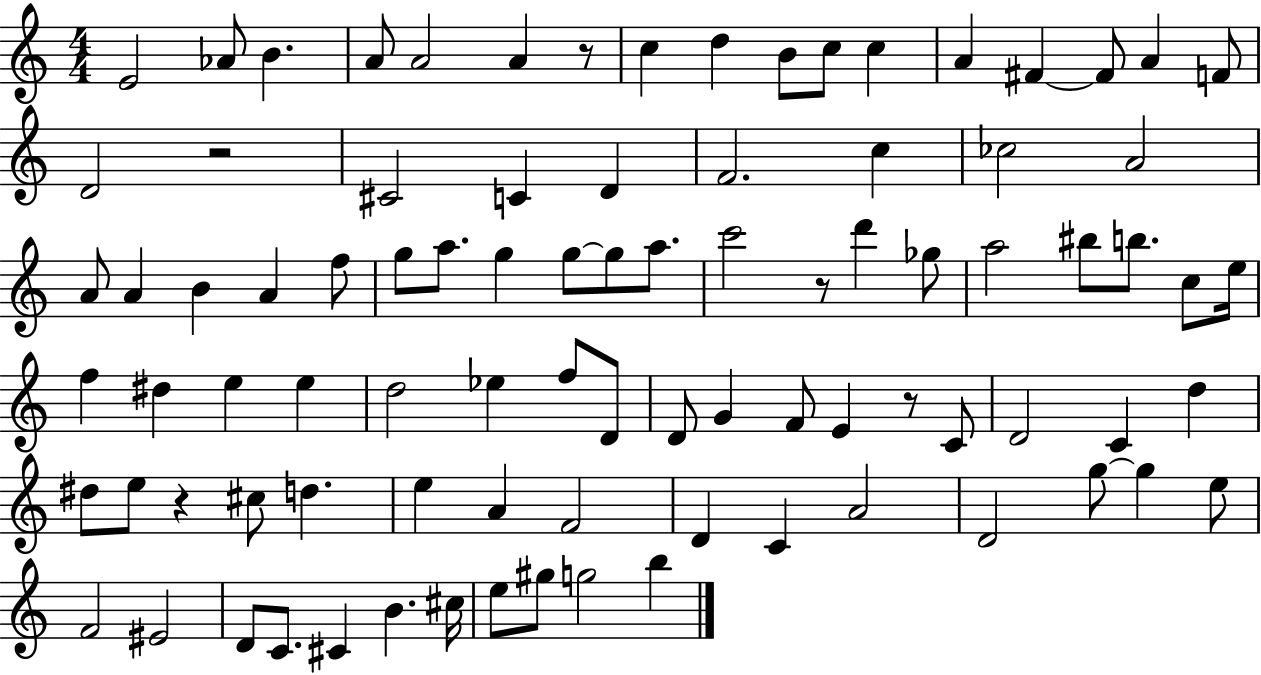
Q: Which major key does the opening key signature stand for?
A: C major